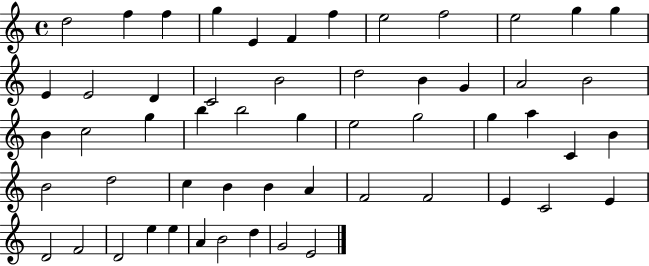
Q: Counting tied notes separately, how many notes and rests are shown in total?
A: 55